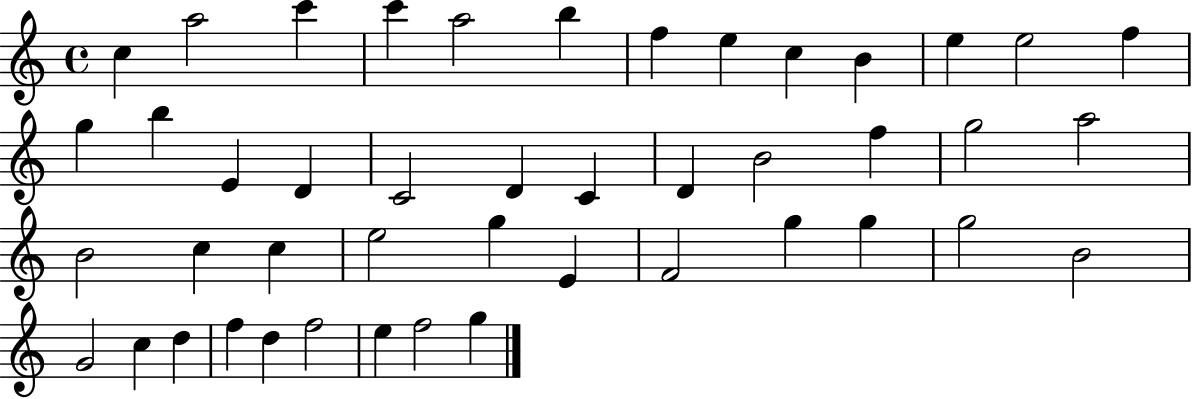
X:1
T:
M:C
L:1/8
K:C
c2 a4 c'2 | c'2 a4 b2 | f2 e2 c2 B2 | e2 e4 f2 |
g2 b2 E2 D2 | C4 D2 C2 | D2 B4 f2 | g4 a4 |
B4 c2 c2 | e4 g2 E2 | F4 g2 g2 | g4 B4 |
G4 c2 d2 | f2 d2 f4 | e2 f4 g2 |]